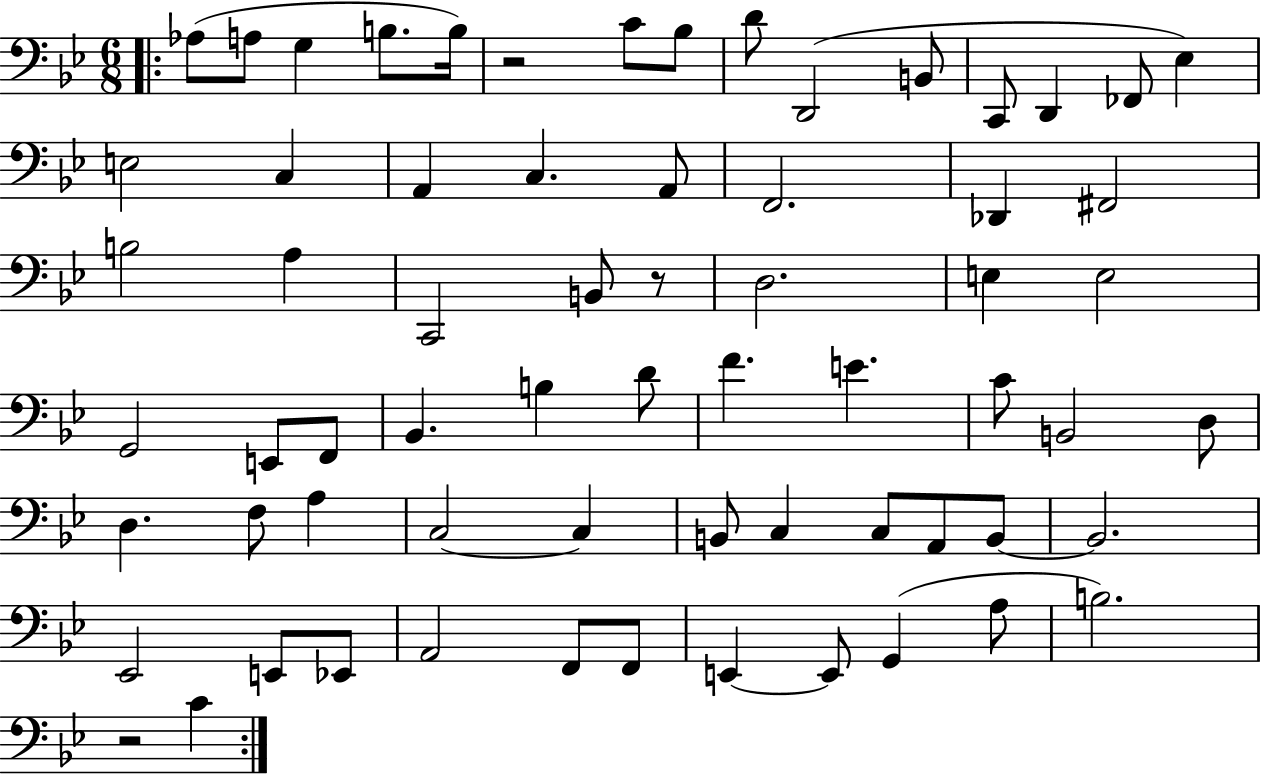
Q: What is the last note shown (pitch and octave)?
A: C4